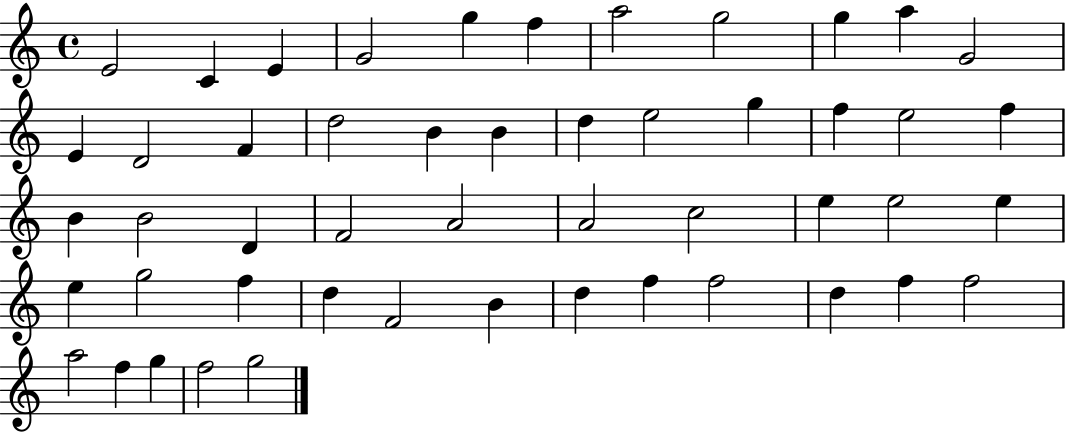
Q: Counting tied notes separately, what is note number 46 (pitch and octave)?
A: A5